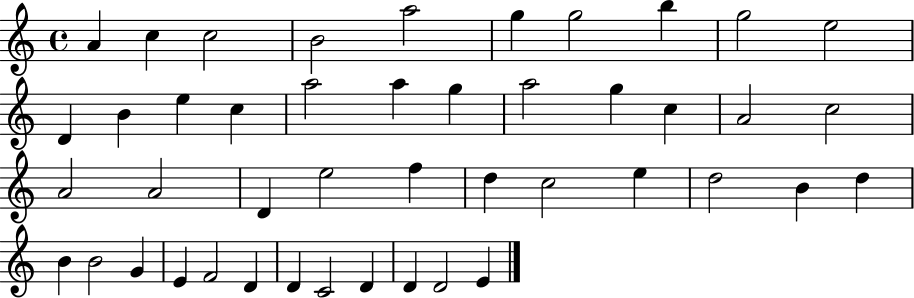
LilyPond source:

{
  \clef treble
  \time 4/4
  \defaultTimeSignature
  \key c \major
  a'4 c''4 c''2 | b'2 a''2 | g''4 g''2 b''4 | g''2 e''2 | \break d'4 b'4 e''4 c''4 | a''2 a''4 g''4 | a''2 g''4 c''4 | a'2 c''2 | \break a'2 a'2 | d'4 e''2 f''4 | d''4 c''2 e''4 | d''2 b'4 d''4 | \break b'4 b'2 g'4 | e'4 f'2 d'4 | d'4 c'2 d'4 | d'4 d'2 e'4 | \break \bar "|."
}